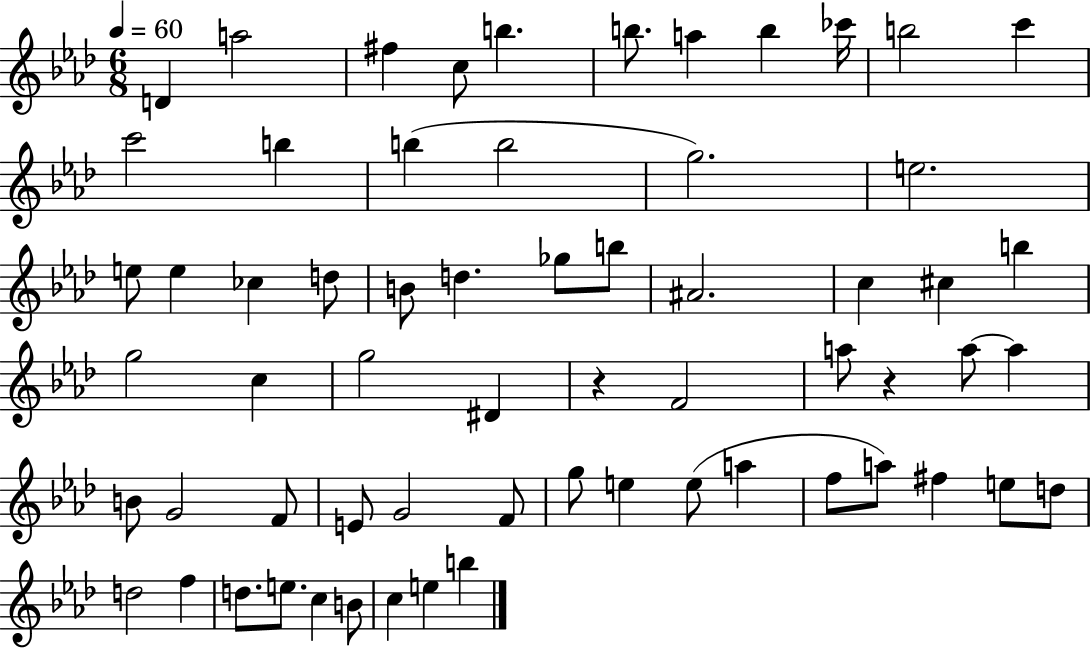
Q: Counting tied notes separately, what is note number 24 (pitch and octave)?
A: Gb5